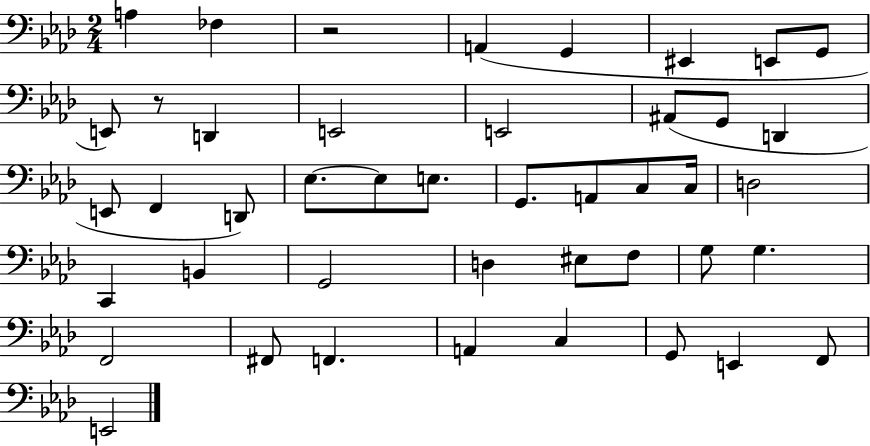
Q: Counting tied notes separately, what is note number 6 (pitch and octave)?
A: E2